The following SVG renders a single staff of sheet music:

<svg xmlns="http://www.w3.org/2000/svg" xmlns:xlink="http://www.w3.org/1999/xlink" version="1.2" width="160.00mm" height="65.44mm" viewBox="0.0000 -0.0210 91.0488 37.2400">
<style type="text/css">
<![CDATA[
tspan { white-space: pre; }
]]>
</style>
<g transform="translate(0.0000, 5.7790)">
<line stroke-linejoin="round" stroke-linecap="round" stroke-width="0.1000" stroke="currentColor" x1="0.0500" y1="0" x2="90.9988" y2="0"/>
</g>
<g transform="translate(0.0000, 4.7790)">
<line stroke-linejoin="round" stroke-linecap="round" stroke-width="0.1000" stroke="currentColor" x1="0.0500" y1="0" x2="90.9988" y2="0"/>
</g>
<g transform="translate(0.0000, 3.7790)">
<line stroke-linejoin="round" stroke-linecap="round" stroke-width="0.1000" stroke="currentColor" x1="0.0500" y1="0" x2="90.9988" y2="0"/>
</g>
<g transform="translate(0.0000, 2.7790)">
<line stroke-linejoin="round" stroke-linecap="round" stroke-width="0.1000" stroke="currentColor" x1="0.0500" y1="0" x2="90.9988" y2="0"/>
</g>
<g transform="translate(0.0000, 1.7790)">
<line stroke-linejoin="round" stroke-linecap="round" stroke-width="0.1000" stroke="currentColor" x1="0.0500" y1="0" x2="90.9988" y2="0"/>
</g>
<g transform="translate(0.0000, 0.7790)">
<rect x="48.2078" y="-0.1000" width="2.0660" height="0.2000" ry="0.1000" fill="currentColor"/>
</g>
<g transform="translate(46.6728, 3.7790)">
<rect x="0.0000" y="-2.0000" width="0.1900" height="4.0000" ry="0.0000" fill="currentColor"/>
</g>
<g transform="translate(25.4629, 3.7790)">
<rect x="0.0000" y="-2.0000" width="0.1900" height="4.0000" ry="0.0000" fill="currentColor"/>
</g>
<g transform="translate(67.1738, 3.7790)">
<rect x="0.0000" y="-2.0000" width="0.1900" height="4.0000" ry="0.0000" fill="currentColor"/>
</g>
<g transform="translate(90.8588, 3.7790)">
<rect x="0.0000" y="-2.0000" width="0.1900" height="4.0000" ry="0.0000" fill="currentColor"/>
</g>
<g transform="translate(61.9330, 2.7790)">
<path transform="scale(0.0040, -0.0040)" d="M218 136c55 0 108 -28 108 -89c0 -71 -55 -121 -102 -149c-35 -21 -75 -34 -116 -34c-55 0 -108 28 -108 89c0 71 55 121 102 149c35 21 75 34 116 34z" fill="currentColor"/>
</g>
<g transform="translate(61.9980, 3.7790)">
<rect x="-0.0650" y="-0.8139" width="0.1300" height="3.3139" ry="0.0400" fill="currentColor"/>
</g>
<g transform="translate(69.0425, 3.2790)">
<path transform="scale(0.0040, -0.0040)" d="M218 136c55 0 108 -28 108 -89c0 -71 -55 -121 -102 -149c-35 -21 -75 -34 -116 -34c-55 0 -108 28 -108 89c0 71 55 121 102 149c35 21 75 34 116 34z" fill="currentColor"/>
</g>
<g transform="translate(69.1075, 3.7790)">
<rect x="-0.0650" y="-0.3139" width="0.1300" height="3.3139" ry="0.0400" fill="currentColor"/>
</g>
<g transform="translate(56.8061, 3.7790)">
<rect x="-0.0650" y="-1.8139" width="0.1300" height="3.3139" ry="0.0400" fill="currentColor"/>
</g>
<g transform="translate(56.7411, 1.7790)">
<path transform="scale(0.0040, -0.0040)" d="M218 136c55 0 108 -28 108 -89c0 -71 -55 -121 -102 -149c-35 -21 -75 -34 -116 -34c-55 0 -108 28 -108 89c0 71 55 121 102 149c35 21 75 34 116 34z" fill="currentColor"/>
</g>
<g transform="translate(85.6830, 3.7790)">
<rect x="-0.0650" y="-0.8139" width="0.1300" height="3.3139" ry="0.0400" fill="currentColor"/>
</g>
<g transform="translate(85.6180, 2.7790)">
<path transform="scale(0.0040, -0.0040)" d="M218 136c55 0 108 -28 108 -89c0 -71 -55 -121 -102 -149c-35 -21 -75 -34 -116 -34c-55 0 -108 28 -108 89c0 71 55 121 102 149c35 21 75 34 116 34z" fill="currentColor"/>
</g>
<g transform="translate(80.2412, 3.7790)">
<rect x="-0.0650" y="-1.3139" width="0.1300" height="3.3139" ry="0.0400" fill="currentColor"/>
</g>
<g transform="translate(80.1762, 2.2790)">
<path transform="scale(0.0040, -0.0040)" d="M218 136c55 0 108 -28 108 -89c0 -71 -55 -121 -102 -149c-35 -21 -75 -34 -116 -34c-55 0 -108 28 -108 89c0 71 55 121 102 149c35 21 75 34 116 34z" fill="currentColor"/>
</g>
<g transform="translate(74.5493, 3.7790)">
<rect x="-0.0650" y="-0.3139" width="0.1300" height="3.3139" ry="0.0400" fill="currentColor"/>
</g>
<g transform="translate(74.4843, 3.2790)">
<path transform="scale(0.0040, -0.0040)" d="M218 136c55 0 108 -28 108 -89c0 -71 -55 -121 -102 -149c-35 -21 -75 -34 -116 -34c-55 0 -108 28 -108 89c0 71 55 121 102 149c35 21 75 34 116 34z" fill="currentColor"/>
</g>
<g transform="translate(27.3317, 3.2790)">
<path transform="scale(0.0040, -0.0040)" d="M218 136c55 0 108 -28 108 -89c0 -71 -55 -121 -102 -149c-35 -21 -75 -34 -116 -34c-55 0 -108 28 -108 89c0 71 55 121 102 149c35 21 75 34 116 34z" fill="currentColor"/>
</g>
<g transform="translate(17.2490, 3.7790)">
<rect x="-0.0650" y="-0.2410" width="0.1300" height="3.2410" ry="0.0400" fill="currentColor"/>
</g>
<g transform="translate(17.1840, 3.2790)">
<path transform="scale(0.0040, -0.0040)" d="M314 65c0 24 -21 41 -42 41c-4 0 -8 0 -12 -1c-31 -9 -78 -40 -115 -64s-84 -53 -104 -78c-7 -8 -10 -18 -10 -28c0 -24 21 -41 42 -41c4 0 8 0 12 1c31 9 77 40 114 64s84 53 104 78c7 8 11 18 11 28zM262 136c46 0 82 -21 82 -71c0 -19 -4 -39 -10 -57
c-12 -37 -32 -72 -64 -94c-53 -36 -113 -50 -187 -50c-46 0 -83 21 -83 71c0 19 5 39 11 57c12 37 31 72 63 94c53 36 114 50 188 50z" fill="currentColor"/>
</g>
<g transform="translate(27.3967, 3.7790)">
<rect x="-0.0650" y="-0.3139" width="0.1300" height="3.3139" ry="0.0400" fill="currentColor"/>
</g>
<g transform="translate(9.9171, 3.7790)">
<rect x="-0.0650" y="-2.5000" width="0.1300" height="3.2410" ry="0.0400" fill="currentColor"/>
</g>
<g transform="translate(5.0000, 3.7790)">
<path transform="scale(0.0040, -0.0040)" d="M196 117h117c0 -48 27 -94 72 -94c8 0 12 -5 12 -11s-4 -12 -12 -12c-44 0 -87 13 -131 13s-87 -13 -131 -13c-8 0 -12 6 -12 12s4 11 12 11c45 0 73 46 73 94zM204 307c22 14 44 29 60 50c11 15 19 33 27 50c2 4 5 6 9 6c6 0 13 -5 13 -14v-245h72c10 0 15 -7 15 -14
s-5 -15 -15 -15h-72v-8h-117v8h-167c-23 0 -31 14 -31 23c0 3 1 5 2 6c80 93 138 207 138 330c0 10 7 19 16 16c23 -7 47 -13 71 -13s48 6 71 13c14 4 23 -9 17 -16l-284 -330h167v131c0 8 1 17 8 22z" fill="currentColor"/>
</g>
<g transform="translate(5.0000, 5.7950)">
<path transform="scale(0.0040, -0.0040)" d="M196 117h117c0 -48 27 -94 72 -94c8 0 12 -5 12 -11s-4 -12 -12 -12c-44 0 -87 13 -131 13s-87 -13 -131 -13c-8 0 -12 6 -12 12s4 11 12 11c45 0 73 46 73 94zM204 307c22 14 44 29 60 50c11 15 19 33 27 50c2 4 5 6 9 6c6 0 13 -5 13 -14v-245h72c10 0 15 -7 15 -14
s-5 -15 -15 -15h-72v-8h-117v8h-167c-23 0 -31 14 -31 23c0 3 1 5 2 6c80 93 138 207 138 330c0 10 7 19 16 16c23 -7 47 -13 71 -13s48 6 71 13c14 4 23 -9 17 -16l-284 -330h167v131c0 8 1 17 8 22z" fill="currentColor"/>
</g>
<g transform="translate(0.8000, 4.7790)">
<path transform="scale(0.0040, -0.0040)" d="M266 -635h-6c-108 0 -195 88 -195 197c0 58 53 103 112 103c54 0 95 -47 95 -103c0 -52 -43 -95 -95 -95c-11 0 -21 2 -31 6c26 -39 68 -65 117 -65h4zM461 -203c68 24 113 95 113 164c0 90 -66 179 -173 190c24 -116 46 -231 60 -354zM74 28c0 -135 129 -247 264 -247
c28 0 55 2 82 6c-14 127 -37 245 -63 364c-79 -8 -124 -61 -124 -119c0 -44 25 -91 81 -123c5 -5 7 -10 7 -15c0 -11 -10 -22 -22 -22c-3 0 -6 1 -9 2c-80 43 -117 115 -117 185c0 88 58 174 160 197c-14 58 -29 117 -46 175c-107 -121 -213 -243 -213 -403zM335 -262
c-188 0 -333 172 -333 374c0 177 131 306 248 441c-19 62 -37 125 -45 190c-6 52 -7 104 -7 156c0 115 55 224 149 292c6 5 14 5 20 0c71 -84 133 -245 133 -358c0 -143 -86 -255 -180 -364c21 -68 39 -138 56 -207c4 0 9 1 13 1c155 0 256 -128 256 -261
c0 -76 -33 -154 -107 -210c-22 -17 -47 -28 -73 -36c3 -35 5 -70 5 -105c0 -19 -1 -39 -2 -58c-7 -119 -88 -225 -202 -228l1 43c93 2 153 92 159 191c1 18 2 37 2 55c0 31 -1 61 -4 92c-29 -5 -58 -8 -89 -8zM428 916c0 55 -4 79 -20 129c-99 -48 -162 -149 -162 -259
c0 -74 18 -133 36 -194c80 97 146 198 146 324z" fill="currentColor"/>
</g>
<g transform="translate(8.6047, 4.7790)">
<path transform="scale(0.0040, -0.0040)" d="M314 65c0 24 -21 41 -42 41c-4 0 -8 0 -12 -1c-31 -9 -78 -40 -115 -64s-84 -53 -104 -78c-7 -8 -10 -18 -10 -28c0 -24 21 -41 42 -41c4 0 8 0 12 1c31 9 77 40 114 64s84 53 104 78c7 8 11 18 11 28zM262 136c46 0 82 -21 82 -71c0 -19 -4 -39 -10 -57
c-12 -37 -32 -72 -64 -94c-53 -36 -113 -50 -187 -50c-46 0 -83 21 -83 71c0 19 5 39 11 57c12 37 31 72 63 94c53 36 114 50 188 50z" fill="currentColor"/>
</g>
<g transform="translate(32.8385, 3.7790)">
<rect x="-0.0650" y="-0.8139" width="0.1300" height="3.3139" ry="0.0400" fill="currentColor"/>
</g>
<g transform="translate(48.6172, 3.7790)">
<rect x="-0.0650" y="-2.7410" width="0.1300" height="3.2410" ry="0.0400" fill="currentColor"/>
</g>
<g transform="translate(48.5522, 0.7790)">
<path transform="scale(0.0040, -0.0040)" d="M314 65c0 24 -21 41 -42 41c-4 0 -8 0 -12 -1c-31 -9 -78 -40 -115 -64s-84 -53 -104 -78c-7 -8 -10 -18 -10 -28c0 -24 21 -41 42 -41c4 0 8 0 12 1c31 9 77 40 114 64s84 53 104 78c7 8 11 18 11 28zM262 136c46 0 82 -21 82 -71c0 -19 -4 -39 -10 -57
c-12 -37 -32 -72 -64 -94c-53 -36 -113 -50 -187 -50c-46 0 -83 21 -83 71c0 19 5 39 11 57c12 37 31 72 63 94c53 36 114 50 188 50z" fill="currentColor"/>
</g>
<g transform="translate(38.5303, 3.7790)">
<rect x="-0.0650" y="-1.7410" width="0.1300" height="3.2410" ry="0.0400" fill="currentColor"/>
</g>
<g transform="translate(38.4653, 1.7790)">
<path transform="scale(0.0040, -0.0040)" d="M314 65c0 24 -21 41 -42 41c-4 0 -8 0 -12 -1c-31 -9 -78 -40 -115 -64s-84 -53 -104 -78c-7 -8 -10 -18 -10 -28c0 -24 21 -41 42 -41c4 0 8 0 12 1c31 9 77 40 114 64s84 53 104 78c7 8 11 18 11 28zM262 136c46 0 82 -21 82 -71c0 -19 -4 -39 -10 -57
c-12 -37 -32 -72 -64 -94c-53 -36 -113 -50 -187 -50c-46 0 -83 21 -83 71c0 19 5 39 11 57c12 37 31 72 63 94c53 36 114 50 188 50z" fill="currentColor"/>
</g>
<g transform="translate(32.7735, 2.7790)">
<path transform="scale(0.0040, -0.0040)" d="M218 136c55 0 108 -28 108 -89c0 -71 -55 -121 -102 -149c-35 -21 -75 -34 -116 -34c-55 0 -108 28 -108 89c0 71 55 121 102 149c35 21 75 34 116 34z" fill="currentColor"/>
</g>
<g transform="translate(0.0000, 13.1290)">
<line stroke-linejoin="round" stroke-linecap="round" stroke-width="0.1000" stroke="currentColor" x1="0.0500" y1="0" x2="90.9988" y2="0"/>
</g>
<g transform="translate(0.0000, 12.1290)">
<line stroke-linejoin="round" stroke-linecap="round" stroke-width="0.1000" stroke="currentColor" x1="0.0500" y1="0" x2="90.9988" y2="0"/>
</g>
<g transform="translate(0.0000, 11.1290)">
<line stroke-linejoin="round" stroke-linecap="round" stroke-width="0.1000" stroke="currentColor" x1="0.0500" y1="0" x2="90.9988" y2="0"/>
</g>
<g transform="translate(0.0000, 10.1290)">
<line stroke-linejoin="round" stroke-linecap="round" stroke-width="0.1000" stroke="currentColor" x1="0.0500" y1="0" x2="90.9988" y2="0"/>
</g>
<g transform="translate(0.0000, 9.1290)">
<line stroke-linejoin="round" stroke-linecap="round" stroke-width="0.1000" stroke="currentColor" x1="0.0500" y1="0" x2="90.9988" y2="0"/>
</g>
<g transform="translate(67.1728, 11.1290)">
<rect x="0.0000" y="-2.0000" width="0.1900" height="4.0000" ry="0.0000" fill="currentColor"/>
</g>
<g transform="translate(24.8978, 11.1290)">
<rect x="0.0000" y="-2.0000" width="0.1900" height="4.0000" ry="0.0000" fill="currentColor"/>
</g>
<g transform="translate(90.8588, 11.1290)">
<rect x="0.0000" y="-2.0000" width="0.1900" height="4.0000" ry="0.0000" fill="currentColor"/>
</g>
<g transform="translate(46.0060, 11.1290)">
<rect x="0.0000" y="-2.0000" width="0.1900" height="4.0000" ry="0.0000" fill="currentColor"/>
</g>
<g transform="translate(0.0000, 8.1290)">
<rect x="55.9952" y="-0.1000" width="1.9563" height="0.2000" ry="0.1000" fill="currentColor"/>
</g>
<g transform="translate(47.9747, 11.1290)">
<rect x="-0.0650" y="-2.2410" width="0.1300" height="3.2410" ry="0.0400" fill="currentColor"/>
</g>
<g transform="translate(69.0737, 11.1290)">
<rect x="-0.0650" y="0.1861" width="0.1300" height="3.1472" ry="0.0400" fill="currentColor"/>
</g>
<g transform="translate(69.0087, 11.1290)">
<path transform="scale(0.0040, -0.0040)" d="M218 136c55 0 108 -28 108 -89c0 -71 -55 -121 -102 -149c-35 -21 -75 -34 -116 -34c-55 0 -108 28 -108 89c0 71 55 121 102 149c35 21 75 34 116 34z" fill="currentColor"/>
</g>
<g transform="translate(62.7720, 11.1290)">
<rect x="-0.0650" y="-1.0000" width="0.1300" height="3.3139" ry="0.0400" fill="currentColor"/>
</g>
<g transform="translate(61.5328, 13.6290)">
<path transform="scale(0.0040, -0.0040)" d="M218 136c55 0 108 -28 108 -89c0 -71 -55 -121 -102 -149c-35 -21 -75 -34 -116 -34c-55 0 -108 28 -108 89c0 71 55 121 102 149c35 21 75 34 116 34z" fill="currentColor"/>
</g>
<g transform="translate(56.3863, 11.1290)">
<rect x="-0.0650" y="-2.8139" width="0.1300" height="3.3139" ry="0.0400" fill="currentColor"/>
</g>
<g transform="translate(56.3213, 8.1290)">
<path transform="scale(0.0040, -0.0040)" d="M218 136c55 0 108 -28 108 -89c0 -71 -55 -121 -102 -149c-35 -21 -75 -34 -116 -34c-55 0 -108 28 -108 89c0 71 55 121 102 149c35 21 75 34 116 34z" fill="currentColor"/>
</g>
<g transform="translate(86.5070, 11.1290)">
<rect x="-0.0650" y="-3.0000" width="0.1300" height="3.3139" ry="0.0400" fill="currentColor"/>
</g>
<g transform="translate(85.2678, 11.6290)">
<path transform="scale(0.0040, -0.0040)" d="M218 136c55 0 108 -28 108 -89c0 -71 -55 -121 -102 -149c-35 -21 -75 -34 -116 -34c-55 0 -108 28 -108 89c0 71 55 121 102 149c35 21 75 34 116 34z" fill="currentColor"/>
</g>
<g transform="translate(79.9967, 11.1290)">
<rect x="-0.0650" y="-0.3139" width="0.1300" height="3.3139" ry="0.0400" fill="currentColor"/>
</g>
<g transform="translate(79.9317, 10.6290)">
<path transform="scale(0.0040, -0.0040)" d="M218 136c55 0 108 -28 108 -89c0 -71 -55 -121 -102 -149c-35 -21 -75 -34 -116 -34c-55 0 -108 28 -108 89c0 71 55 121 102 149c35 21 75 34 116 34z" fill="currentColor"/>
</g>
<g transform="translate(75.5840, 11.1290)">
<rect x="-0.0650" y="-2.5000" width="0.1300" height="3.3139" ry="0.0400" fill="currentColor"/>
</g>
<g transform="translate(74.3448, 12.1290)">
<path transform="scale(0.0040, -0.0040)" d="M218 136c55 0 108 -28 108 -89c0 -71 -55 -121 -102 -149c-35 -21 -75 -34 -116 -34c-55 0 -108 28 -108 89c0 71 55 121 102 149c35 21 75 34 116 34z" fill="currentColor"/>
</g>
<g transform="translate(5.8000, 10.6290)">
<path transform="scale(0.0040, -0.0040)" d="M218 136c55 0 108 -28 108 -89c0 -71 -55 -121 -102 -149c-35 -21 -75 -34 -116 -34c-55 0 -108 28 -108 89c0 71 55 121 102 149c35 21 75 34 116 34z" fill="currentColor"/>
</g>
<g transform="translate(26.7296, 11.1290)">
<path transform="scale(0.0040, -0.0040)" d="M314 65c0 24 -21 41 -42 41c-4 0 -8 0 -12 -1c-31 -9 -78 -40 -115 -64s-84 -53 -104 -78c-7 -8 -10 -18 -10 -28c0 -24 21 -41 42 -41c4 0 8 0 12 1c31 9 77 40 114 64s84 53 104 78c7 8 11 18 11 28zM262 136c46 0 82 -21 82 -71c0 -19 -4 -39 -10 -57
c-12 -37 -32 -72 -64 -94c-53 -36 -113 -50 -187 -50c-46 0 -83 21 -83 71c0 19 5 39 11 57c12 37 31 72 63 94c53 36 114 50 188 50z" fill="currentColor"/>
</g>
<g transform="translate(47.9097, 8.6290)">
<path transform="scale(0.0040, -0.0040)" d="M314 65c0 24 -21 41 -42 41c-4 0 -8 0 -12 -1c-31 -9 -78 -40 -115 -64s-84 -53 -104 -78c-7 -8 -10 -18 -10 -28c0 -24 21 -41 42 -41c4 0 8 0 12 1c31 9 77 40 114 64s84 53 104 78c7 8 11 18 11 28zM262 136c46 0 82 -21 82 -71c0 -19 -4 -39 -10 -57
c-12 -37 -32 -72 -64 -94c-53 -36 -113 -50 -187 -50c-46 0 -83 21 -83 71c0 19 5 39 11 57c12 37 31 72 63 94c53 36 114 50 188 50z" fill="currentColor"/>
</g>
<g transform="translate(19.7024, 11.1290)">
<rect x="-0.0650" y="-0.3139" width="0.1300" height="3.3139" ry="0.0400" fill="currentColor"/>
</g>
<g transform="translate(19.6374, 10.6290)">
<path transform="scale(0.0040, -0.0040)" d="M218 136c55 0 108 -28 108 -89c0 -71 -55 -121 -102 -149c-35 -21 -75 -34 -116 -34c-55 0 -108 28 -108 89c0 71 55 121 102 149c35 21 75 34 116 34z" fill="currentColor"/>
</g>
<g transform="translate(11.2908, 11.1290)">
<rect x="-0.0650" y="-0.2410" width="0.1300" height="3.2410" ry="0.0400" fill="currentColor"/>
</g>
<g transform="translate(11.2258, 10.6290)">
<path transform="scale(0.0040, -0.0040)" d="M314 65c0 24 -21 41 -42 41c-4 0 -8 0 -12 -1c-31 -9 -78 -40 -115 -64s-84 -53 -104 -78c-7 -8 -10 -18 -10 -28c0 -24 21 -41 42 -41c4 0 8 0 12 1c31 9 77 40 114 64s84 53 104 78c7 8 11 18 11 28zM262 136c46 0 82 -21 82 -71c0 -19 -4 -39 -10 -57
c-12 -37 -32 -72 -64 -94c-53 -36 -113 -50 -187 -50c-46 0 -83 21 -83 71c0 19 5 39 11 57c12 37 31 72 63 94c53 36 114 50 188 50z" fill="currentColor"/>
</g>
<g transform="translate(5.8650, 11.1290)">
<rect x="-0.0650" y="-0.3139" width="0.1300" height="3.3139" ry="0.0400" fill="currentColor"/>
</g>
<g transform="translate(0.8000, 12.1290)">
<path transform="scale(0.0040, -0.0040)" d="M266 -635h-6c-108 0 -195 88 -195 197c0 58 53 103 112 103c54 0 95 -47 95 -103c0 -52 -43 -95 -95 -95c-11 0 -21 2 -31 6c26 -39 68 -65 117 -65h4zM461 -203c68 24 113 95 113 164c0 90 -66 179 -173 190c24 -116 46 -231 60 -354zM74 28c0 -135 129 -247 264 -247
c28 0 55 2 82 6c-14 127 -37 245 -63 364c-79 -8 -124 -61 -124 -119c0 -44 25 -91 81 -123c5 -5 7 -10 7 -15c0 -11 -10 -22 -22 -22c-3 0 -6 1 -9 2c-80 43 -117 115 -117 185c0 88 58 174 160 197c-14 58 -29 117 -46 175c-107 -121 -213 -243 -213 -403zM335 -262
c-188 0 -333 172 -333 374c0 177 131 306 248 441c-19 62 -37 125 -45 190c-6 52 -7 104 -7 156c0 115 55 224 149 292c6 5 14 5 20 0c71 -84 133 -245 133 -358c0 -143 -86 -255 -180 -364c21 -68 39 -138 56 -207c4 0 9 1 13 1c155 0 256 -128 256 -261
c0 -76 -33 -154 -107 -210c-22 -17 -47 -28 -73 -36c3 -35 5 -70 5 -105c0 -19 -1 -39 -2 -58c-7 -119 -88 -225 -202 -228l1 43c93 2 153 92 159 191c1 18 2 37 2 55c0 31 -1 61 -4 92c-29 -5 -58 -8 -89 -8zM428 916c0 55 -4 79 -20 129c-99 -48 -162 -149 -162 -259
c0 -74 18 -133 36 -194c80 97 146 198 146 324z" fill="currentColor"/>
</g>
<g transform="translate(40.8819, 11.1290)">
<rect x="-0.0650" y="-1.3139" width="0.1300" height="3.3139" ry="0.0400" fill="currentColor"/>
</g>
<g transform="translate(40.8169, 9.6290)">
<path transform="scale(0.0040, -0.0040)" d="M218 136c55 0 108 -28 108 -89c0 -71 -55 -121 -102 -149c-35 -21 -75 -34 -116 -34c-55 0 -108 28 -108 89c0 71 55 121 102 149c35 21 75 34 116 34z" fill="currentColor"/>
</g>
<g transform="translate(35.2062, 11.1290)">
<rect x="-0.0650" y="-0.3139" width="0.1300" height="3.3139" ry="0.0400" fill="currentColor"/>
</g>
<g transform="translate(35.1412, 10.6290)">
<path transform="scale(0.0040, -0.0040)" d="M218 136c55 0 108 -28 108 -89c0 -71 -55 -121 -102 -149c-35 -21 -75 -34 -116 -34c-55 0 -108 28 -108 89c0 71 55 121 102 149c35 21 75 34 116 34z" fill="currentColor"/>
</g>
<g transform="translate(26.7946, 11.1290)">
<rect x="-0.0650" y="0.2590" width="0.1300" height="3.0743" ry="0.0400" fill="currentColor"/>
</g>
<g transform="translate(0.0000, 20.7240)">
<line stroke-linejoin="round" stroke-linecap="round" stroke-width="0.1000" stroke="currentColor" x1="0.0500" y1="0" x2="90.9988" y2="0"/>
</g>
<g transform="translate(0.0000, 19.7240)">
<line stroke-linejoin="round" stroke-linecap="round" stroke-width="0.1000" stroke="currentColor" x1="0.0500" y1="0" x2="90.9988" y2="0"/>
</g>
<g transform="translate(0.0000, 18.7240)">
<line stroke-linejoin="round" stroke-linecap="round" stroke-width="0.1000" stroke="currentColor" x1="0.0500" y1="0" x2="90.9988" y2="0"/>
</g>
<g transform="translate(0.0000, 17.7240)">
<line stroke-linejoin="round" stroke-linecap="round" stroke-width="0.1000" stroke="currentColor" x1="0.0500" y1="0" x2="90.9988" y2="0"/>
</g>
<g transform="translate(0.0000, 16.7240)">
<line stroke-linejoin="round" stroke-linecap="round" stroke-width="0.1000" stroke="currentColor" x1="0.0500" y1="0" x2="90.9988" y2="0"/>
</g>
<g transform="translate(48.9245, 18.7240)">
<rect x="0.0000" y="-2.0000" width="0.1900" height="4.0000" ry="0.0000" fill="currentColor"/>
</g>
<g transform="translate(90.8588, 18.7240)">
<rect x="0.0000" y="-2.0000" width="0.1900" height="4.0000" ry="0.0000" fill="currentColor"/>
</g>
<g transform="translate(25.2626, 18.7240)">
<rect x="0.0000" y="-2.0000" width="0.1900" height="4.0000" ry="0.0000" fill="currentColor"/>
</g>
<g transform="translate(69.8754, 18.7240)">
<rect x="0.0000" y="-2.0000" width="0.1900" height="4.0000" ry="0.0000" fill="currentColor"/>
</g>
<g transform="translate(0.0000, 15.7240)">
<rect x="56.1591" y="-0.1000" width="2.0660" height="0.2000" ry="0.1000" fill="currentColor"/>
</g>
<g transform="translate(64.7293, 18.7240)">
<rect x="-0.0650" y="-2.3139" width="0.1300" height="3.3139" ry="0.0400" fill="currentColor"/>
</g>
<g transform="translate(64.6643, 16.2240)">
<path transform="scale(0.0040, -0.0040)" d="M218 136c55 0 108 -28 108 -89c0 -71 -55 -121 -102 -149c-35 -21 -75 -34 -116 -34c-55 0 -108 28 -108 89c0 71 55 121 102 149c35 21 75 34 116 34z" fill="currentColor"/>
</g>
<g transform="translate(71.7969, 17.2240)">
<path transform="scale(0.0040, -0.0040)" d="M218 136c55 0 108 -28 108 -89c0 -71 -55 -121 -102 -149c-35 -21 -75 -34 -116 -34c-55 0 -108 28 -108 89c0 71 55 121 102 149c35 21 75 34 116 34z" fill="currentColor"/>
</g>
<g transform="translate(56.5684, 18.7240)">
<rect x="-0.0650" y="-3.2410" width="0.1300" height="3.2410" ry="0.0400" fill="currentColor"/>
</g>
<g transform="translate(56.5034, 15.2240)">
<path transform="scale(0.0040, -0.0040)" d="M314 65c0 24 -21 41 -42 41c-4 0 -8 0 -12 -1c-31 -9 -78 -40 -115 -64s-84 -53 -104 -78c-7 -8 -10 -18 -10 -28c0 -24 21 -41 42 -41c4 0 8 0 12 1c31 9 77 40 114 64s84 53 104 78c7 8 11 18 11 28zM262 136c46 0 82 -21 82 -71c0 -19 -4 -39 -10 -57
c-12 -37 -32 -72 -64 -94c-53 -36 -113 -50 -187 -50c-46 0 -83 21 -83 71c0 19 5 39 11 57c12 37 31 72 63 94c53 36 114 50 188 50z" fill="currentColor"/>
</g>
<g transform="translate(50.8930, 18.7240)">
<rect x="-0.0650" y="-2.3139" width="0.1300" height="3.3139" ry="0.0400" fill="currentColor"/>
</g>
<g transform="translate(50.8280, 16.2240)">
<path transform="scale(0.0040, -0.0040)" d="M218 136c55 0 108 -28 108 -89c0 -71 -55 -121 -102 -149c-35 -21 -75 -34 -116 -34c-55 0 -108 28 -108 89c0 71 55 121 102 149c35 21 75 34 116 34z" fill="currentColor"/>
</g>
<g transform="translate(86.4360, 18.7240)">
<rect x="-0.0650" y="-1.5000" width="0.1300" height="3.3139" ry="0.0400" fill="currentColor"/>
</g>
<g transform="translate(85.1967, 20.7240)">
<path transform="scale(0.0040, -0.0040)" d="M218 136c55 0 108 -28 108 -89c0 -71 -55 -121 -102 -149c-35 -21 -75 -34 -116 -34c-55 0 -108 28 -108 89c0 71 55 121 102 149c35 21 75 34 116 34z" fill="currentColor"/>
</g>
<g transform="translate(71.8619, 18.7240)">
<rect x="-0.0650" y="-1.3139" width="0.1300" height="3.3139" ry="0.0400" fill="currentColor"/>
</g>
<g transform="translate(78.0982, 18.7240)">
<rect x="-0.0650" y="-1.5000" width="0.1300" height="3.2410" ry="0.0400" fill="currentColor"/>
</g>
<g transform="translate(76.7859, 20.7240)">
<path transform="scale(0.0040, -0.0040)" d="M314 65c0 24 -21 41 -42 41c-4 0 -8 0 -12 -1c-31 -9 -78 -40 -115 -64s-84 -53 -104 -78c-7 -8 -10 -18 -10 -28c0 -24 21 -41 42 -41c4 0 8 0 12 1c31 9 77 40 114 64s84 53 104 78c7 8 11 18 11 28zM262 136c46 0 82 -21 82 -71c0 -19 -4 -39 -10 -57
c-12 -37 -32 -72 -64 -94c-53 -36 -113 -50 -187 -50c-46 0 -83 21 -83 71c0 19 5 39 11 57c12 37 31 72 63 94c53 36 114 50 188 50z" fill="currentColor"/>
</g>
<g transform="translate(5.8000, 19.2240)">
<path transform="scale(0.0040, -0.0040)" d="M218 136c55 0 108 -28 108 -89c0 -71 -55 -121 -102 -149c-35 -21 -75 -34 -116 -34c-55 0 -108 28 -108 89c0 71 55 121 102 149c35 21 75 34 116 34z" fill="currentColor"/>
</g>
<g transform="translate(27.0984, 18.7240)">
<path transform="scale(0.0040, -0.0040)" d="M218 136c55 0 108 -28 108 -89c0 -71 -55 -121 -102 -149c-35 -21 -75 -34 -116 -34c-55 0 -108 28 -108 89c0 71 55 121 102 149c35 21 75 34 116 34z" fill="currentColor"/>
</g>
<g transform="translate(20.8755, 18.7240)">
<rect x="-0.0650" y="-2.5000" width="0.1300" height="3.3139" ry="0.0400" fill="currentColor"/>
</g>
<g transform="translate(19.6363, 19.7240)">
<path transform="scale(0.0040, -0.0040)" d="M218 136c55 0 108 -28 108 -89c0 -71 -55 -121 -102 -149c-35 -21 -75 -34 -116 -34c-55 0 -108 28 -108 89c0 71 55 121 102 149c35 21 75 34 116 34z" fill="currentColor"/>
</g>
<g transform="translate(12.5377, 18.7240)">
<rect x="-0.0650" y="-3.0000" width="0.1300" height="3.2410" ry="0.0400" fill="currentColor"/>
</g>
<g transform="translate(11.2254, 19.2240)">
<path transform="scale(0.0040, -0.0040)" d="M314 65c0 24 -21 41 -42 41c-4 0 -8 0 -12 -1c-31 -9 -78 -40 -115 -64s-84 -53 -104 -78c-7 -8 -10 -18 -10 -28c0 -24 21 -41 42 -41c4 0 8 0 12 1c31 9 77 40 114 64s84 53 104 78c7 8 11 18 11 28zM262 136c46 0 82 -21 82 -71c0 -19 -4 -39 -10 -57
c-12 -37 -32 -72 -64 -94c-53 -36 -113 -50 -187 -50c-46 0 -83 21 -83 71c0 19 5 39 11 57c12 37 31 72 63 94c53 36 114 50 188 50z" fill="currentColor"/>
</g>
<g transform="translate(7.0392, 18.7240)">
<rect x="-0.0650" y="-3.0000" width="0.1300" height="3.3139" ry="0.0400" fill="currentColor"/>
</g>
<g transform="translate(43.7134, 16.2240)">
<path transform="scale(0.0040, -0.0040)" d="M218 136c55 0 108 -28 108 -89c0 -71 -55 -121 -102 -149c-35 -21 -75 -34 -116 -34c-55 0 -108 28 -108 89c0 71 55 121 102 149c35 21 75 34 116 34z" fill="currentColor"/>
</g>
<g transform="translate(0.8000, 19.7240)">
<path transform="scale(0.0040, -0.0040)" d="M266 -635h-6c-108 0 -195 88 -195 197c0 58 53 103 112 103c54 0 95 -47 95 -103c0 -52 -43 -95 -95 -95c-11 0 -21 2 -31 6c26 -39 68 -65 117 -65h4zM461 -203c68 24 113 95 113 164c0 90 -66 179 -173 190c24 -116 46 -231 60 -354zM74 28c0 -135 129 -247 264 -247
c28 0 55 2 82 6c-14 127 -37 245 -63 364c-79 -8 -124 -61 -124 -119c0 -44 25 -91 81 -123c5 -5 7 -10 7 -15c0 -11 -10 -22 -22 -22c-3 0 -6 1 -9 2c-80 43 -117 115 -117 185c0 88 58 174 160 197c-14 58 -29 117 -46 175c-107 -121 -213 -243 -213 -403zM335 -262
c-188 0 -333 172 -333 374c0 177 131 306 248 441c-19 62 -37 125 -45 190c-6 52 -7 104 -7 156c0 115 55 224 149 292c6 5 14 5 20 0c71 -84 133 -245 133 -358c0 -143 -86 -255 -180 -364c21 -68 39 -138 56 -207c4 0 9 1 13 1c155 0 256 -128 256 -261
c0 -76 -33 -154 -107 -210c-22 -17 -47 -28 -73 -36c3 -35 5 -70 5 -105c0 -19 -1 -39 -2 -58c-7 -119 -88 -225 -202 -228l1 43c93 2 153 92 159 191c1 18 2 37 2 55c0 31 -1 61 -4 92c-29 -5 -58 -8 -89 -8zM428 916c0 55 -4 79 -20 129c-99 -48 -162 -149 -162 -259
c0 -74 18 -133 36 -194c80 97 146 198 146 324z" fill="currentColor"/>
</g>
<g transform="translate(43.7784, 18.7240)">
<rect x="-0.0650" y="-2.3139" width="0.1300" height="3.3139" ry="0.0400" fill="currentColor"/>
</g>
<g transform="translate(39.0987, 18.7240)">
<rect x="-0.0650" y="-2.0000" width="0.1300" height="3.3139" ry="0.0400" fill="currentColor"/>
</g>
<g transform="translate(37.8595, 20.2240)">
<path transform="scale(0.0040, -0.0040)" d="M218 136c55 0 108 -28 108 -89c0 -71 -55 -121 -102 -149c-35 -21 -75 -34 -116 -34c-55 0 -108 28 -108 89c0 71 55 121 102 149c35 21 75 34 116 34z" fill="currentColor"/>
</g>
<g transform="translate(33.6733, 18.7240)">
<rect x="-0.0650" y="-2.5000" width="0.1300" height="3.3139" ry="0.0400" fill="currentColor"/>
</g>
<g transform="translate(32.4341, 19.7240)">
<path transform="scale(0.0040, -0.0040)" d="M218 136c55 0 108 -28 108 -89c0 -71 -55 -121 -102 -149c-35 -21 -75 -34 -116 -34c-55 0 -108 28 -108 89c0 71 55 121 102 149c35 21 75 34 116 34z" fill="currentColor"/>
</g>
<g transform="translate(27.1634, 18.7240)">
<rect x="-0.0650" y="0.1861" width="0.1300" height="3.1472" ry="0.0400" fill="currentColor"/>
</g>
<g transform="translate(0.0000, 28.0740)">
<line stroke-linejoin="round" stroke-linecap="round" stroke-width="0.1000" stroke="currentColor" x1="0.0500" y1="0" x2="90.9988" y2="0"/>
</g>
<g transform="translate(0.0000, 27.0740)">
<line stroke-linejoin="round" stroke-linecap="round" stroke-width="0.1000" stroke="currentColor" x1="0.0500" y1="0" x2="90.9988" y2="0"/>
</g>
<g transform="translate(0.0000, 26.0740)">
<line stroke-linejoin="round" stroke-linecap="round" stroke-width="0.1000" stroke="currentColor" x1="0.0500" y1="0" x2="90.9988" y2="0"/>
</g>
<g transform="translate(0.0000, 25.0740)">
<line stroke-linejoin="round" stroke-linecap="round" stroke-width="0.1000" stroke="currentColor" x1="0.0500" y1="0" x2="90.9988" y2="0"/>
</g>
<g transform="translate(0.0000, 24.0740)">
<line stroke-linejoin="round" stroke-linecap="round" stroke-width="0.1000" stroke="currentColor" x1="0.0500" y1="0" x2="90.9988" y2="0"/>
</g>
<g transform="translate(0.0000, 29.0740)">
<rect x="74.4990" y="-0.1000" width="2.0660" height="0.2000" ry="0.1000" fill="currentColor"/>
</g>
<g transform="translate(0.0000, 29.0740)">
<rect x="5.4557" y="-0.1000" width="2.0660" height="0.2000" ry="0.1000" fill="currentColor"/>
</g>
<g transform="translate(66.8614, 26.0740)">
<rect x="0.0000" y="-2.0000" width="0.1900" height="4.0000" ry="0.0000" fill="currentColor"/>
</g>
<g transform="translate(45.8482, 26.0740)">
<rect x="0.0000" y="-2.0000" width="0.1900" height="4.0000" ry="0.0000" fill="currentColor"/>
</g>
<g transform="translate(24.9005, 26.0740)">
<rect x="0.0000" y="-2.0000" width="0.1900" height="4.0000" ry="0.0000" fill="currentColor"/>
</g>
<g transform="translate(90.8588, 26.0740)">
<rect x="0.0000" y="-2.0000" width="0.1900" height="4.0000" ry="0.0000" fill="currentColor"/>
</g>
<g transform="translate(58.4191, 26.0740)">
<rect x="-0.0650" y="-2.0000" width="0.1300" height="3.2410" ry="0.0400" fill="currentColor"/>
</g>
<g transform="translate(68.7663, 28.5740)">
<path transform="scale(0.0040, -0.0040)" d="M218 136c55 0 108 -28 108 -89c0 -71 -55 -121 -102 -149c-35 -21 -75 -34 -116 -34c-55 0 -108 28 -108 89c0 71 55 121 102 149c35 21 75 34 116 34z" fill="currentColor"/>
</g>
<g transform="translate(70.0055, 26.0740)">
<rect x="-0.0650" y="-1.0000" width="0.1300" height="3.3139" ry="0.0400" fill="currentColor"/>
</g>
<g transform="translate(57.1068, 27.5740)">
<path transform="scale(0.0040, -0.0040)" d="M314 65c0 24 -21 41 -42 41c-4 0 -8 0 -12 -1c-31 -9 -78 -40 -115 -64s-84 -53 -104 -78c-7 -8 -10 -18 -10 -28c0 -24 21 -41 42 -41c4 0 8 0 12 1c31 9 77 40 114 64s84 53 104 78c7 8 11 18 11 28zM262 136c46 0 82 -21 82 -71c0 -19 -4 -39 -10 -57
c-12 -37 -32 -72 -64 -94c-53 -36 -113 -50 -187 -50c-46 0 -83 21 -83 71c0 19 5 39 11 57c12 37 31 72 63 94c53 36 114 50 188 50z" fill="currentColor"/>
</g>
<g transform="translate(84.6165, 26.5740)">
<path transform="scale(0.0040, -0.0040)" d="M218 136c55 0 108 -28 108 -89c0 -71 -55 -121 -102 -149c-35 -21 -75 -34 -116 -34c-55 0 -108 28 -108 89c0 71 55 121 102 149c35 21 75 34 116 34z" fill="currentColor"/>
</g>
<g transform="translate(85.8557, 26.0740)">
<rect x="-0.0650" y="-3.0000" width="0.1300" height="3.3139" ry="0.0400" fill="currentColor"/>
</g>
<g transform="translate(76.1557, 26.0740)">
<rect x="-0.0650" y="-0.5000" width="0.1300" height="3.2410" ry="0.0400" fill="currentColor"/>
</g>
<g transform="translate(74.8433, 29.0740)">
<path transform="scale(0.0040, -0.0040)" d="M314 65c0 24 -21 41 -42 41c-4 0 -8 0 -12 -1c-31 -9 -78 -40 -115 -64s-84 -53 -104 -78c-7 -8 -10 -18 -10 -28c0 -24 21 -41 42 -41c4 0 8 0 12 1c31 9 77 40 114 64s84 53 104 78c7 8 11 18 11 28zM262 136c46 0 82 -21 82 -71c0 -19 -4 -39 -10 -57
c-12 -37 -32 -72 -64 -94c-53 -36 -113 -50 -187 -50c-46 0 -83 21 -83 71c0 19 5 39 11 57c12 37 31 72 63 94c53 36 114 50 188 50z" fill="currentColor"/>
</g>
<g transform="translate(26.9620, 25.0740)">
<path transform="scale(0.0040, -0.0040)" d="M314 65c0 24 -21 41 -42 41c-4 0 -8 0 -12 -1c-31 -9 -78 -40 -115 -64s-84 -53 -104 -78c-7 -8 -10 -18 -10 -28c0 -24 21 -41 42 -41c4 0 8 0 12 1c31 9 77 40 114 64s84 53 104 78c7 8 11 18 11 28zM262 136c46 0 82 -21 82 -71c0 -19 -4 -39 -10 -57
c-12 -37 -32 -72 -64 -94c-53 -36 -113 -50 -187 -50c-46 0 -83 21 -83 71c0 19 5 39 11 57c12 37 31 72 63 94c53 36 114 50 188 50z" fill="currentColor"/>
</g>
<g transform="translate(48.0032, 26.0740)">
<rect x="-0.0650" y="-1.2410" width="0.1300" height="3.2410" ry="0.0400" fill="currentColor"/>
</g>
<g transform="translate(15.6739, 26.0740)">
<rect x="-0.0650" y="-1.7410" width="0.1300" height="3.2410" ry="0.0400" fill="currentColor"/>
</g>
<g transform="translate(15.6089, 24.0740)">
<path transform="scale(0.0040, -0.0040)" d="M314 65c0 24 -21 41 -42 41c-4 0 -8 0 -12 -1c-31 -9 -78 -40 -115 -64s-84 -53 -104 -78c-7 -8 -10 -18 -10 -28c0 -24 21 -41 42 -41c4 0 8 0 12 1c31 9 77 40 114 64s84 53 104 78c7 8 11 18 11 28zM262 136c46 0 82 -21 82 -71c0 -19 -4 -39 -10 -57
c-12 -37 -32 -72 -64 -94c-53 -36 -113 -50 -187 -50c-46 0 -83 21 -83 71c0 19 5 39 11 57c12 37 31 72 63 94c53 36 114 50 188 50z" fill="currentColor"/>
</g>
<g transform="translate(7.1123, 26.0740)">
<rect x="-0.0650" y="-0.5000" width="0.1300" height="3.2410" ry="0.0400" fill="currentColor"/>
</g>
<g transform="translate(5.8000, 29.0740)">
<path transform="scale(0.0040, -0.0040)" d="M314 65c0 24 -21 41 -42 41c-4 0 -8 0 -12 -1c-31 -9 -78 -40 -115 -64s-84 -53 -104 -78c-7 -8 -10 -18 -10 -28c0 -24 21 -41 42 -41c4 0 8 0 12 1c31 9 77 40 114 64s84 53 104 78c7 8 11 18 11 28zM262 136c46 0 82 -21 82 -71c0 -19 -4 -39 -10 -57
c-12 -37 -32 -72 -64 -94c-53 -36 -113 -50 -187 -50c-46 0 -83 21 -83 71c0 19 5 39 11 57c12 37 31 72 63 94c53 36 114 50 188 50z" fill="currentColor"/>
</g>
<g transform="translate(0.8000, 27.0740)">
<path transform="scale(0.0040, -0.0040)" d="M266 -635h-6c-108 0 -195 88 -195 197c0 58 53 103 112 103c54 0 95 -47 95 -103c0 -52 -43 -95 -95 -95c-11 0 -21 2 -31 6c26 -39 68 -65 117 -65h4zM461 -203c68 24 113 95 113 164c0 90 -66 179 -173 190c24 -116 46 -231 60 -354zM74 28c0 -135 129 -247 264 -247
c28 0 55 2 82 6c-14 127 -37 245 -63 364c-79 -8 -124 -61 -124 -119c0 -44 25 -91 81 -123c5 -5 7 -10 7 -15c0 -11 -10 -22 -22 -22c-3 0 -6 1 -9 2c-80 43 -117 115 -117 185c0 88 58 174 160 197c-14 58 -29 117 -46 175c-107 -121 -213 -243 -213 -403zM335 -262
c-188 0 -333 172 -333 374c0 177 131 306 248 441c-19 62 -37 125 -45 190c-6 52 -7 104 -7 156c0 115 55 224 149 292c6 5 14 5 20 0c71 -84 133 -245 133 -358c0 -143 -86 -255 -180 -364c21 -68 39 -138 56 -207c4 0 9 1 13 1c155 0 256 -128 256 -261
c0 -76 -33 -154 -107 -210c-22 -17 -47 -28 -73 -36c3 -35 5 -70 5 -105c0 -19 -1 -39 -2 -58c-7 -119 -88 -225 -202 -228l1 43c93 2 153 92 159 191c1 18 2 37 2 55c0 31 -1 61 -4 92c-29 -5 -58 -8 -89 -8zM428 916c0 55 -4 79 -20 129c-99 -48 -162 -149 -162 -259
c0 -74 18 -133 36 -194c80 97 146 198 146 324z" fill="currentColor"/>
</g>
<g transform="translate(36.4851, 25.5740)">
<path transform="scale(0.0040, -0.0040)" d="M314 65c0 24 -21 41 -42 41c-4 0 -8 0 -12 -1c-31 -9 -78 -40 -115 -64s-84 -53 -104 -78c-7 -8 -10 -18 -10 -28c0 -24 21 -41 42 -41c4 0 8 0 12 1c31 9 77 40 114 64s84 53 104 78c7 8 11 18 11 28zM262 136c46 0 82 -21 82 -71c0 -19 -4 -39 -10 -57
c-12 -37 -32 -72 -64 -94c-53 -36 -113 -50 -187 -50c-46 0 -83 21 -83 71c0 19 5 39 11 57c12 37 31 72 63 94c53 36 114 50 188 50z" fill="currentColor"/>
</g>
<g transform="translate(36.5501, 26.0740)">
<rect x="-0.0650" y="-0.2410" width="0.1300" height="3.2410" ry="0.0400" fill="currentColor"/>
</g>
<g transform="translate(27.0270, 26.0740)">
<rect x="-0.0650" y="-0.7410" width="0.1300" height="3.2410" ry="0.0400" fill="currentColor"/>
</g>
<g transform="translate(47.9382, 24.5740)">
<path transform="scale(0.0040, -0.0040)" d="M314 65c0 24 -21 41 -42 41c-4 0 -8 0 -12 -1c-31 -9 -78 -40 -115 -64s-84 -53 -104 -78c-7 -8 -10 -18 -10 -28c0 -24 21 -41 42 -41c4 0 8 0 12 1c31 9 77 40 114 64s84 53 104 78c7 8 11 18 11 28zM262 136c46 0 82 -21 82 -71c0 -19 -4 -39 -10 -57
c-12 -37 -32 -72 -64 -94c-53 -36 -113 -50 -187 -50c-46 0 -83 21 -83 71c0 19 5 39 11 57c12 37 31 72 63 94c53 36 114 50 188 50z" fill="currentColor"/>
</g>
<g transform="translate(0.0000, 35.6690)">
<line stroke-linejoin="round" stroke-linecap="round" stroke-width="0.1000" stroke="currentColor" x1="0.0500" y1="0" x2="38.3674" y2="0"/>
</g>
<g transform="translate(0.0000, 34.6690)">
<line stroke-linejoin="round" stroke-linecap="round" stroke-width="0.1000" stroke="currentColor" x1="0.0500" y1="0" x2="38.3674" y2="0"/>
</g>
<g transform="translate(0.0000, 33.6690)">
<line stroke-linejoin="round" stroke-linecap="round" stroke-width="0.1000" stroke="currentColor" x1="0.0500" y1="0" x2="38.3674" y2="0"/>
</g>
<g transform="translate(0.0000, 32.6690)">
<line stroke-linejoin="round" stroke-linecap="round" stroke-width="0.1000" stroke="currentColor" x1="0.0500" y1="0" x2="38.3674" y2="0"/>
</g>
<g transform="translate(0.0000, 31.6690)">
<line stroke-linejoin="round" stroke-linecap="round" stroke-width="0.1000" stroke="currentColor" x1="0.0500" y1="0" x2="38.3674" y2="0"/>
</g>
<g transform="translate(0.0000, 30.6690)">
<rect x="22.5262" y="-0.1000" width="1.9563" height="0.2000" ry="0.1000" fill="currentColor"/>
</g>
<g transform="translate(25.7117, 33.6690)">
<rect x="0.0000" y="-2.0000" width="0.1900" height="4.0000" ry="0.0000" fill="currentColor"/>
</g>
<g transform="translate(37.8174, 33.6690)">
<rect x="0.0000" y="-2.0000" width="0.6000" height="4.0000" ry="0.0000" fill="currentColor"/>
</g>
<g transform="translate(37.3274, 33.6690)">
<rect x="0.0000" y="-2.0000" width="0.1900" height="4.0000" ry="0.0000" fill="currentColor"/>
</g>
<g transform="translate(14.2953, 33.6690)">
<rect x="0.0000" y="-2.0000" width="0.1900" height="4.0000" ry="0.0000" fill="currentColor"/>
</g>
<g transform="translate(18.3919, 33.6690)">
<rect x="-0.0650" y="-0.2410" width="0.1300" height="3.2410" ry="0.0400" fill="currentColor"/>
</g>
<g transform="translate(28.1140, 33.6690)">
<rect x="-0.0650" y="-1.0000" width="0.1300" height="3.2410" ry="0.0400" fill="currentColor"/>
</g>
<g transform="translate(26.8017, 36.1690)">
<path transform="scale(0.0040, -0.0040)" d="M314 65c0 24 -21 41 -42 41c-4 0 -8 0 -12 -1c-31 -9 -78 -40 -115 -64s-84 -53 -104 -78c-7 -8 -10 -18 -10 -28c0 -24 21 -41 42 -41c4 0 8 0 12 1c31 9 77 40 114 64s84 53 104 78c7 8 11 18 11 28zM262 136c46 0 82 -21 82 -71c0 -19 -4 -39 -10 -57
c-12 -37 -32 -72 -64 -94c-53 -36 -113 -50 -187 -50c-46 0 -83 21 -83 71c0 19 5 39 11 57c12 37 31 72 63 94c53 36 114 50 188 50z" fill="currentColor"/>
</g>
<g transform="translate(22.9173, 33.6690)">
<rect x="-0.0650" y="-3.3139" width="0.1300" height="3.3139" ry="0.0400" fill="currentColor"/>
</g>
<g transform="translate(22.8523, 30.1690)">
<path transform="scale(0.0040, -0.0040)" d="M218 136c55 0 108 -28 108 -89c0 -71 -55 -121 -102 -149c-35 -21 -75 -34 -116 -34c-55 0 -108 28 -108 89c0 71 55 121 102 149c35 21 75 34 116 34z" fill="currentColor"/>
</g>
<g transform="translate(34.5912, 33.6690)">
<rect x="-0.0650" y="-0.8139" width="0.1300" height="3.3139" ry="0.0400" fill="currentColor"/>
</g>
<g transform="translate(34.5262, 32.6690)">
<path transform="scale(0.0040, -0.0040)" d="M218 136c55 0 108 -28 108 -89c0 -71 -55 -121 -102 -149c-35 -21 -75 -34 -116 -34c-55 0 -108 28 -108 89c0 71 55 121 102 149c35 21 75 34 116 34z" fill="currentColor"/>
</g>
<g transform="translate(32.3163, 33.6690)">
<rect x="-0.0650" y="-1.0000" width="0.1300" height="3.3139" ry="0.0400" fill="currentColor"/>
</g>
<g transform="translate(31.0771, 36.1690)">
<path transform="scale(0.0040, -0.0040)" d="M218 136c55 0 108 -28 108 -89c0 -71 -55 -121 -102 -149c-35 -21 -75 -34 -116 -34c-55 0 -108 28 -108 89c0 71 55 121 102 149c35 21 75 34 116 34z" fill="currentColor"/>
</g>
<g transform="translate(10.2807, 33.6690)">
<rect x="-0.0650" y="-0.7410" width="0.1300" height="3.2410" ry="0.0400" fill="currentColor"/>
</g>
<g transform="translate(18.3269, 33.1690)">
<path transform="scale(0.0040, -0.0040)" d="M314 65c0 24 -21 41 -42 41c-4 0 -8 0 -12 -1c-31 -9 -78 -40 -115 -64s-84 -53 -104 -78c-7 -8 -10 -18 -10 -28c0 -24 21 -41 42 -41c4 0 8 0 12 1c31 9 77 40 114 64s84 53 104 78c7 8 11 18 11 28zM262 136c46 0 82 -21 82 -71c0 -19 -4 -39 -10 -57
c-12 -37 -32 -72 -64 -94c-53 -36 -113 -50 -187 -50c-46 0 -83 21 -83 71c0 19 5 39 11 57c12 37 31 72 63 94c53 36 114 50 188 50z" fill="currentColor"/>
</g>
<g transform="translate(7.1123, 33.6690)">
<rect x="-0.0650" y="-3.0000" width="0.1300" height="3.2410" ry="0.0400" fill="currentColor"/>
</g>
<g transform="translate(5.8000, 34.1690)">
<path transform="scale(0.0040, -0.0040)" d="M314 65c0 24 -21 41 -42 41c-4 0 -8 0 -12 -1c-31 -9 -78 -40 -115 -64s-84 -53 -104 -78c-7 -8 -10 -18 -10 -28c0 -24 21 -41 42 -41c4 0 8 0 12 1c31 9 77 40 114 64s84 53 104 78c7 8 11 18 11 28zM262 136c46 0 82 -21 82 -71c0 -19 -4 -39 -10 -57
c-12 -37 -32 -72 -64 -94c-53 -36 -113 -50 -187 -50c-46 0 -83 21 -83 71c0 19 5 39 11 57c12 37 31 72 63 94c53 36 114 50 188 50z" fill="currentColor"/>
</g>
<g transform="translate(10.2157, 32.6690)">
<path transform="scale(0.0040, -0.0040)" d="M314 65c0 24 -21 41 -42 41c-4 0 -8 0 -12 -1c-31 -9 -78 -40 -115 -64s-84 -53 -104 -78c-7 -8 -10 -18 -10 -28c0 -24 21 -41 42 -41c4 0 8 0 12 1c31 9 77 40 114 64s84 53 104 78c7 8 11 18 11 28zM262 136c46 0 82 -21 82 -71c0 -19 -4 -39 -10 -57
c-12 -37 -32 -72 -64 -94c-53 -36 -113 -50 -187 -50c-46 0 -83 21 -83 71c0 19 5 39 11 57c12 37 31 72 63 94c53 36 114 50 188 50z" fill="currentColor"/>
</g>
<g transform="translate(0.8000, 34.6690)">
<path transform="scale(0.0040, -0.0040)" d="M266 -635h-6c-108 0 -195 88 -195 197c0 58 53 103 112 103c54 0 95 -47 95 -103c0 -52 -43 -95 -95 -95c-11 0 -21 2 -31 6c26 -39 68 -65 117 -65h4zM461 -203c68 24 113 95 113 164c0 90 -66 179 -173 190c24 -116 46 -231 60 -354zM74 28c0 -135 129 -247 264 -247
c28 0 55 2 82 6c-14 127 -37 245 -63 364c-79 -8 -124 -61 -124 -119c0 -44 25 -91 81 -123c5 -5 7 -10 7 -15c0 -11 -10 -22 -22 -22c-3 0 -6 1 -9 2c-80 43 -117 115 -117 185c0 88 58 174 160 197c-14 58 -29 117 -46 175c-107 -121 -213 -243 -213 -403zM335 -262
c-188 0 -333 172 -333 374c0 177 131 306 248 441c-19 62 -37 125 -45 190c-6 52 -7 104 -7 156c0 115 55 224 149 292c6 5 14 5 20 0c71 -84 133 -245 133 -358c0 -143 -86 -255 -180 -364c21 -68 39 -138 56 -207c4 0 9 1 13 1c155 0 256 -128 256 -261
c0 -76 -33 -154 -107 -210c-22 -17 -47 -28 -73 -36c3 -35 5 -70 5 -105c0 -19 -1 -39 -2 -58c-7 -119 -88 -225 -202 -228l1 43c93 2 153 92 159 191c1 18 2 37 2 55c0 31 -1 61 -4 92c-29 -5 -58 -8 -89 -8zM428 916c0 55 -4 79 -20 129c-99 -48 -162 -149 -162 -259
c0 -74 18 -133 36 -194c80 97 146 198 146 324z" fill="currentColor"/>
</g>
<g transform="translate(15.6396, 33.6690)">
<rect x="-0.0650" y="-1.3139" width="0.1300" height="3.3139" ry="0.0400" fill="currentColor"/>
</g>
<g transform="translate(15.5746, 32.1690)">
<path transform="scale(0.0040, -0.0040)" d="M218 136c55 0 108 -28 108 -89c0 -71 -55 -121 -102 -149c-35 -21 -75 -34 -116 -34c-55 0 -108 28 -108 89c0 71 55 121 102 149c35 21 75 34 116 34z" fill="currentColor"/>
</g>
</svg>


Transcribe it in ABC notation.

X:1
T:
M:4/4
L:1/8
K:C
G4 c4 | c2 d2 f4 | a4 f2 d2 | c2 c2 e2 d2 |
c2 c4 c2 | B4 c2 e2 | g4 a2 D2 | B2 G2 c2 A2 |
A2 A4 G2 | B2 G2 F2 g2 | g2 b4 g2 | e2 E4 E2 |
C4 f4 | d4 c4 | e4 F4 | D2 C4 A2 |
A4 d4 | e2 c4 b2 | D4 D2 d2 |]